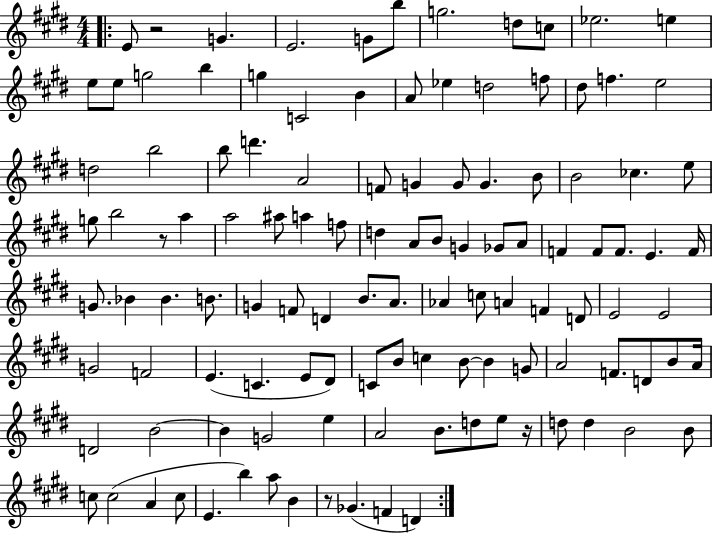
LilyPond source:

{
  \clef treble
  \numericTimeSignature
  \time 4/4
  \key e \major
  \repeat volta 2 { \bar ".|:" e'8 r2 g'4. | e'2. g'8 b''8 | g''2. d''8 c''8 | ees''2. e''4 | \break e''8 e''8 g''2 b''4 | g''4 c'2 b'4 | a'8 ees''4 d''2 f''8 | dis''8 f''4. e''2 | \break d''2 b''2 | b''8 d'''4. a'2 | f'8 g'4 g'8 g'4. b'8 | b'2 ces''4. e''8 | \break g''8 b''2 r8 a''4 | a''2 ais''8 a''4 f''8 | d''4 a'8 b'8 g'4 ges'8 a'8 | f'4 f'8 f'8. e'4. f'16 | \break g'8. bes'4 bes'4. b'8. | g'4 f'8 d'4 b'8. a'8. | aes'4 c''8 a'4 f'4 d'8 | e'2 e'2 | \break g'2 f'2 | e'4.( c'4. e'8 dis'8) | c'8 b'8 c''4 b'8~ b'4 g'8 | a'2 f'8. d'8 b'8 a'16 | \break d'2 b'2~ | b'4 g'2 e''4 | a'2 b'8. d''8 e''8 r16 | d''8 d''4 b'2 b'8 | \break c''8 c''2( a'4 c''8 | e'4. b''4) a''8 b'4 | r8 ges'4.( f'4 d'4) | }
}